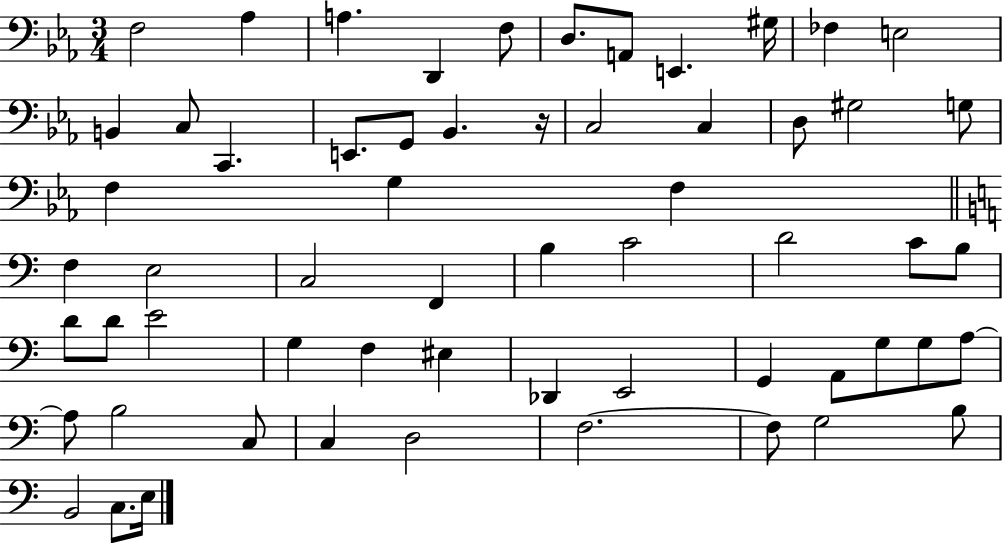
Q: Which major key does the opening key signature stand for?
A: Eb major